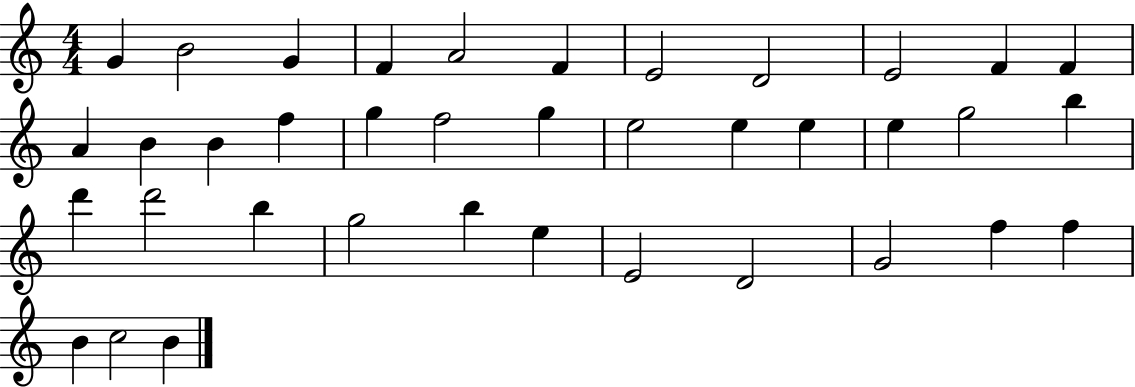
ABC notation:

X:1
T:
M:4/4
L:1/8
K:C
G2 B4 G2 | F2 A4 F2 | E4 D4 | E4 F2 F2 |
A2 B2 B2 f2 | g2 f4 g2 | e4 e2 e2 | e2 g4 b2 |
d'2 d'4 b2 | g4 b2 e2 | E4 D4 | G4 f2 f2 |
B2 c4 B2 |]